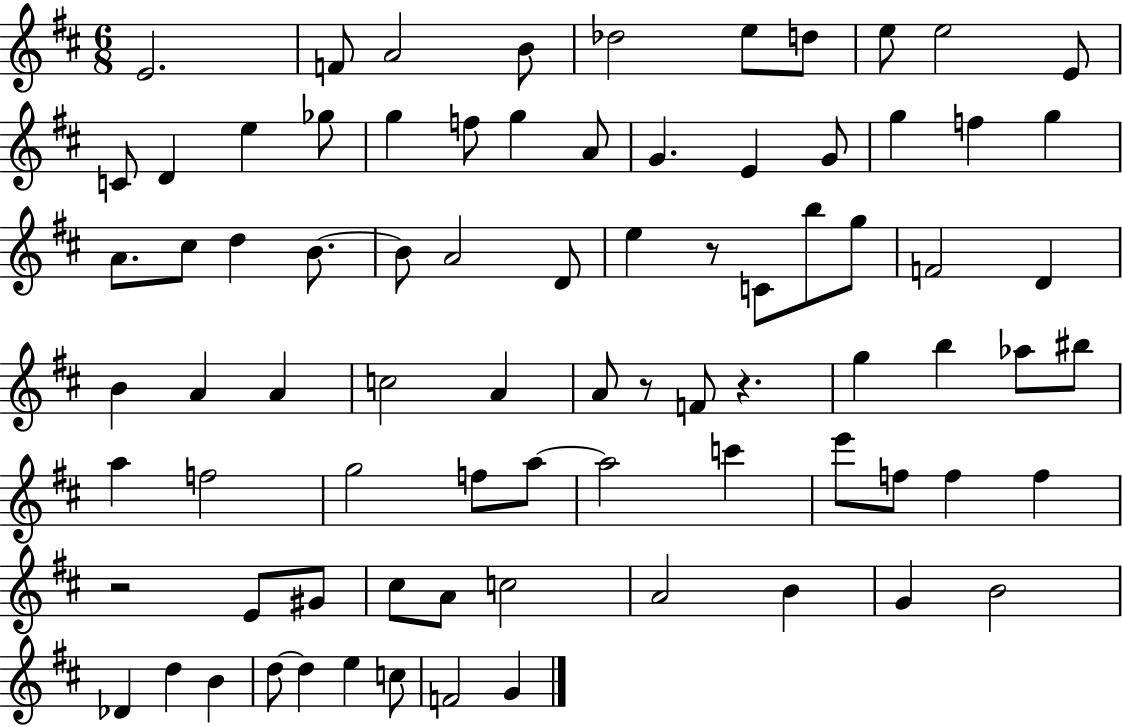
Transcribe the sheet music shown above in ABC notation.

X:1
T:
M:6/8
L:1/8
K:D
E6 | =F A4 B | _d4 e =d | e e4 E |
=C D2 e2 _g | g2 =f g2 A | G3 E2 G | g2 =f2 g2 |
A3/2 c d2 B3/2- | B A4 D | e2 z =C b g | =F4 D2 |
B2 A2 A2 | =c4 A2 | A z =F z3 | g2 b2 _a ^b |
a2 =f4 | g4 =f a- | a4 =c'2 | e' =f =f2 =f2 |
z4 E ^G | c A =c4 | A4 B2 | G2 B4 |
_D2 =d2 B2 | d- d2 e2 =c | =F4 G2 |]